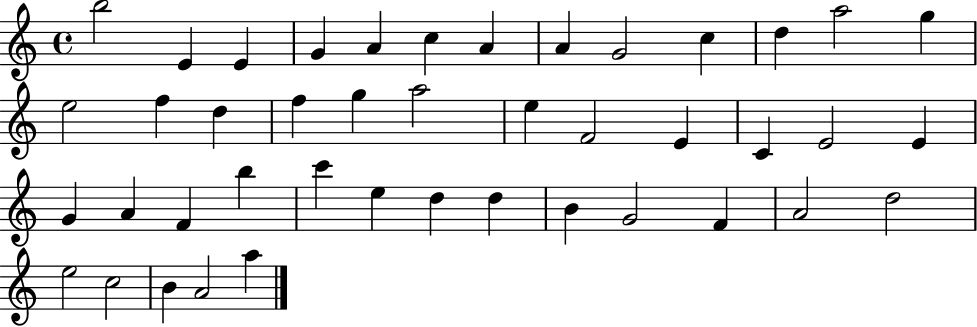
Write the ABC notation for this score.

X:1
T:
M:C
L:1/8
K:C
b4 E2 E2 | G2 A2 c2 A2 | A2 G4 c2 | d2 a4 g2 |
e4 f2 d2 | f2 g2 a4 | e2 F4 E2 | C2 E4 E2 |
G2 A2 F2 b2 | c'2 e2 d2 d2 | B2 G4 F2 | A4 d4 |
e4 c4 | B2 A4 a2 |]